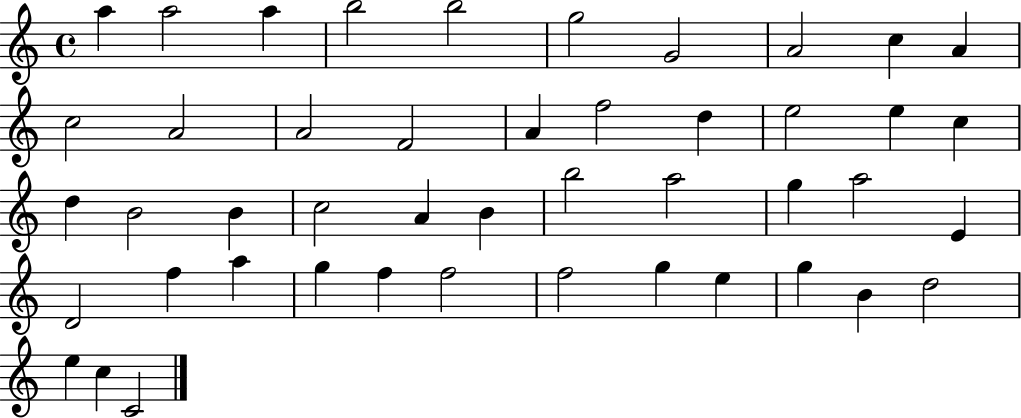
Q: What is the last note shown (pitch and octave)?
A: C4